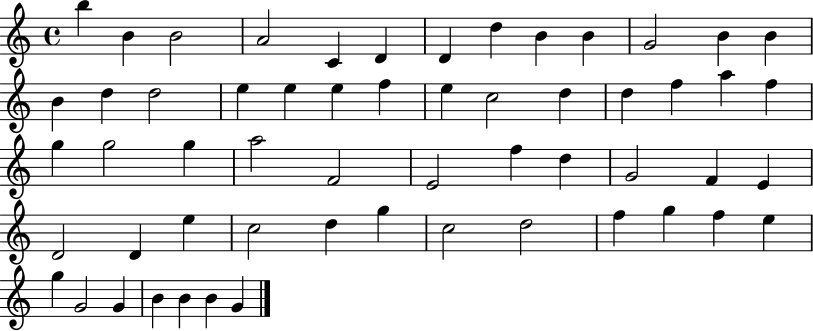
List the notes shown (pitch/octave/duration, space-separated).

B5/q B4/q B4/h A4/h C4/q D4/q D4/q D5/q B4/q B4/q G4/h B4/q B4/q B4/q D5/q D5/h E5/q E5/q E5/q F5/q E5/q C5/h D5/q D5/q F5/q A5/q F5/q G5/q G5/h G5/q A5/h F4/h E4/h F5/q D5/q G4/h F4/q E4/q D4/h D4/q E5/q C5/h D5/q G5/q C5/h D5/h F5/q G5/q F5/q E5/q G5/q G4/h G4/q B4/q B4/q B4/q G4/q